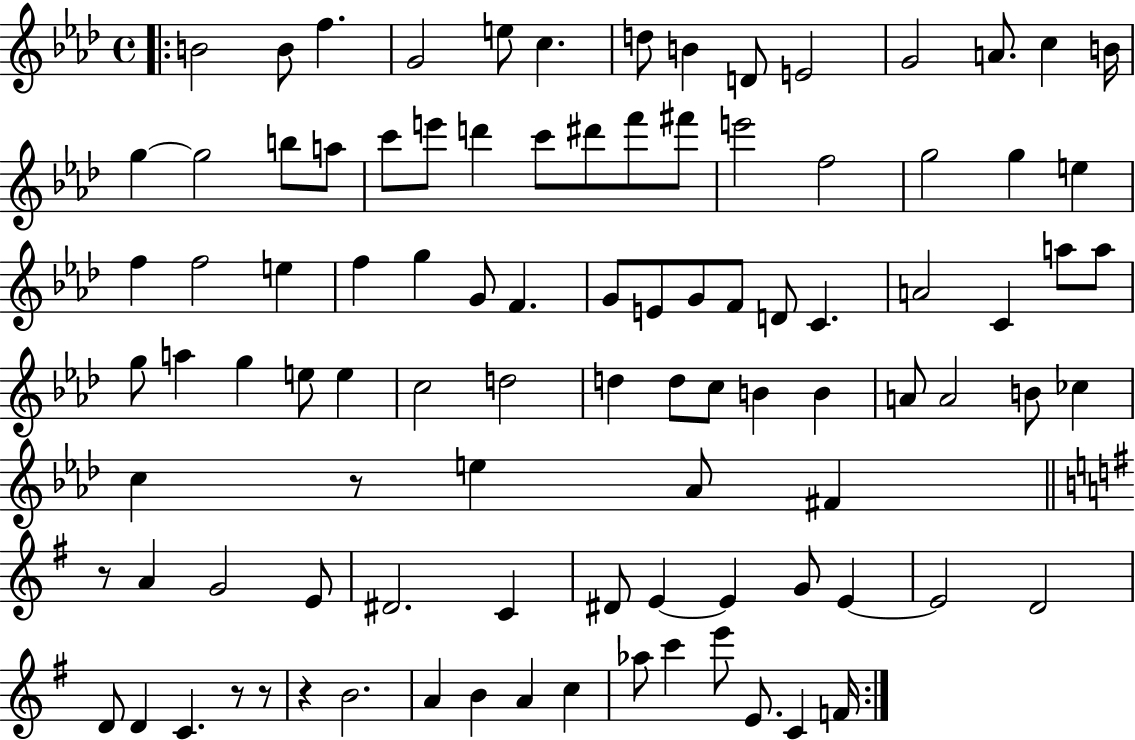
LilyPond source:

{
  \clef treble
  \time 4/4
  \defaultTimeSignature
  \key aes \major
  \repeat volta 2 { \bar ".|:" b'2 b'8 f''4. | g'2 e''8 c''4. | d''8 b'4 d'8 e'2 | g'2 a'8. c''4 b'16 | \break g''4~ g''2 b''8 a''8 | c'''8 e'''8 d'''4 c'''8 dis'''8 f'''8 fis'''8 | e'''2 f''2 | g''2 g''4 e''4 | \break f''4 f''2 e''4 | f''4 g''4 g'8 f'4. | g'8 e'8 g'8 f'8 d'8 c'4. | a'2 c'4 a''8 a''8 | \break g''8 a''4 g''4 e''8 e''4 | c''2 d''2 | d''4 d''8 c''8 b'4 b'4 | a'8 a'2 b'8 ces''4 | \break c''4 r8 e''4 aes'8 fis'4 | \bar "||" \break \key g \major r8 a'4 g'2 e'8 | dis'2. c'4 | dis'8 e'4~ e'4 g'8 e'4~ | e'2 d'2 | \break d'8 d'4 c'4. r8 r8 | r4 b'2. | a'4 b'4 a'4 c''4 | aes''8 c'''4 e'''8 e'8. c'4 f'16 | \break }
}